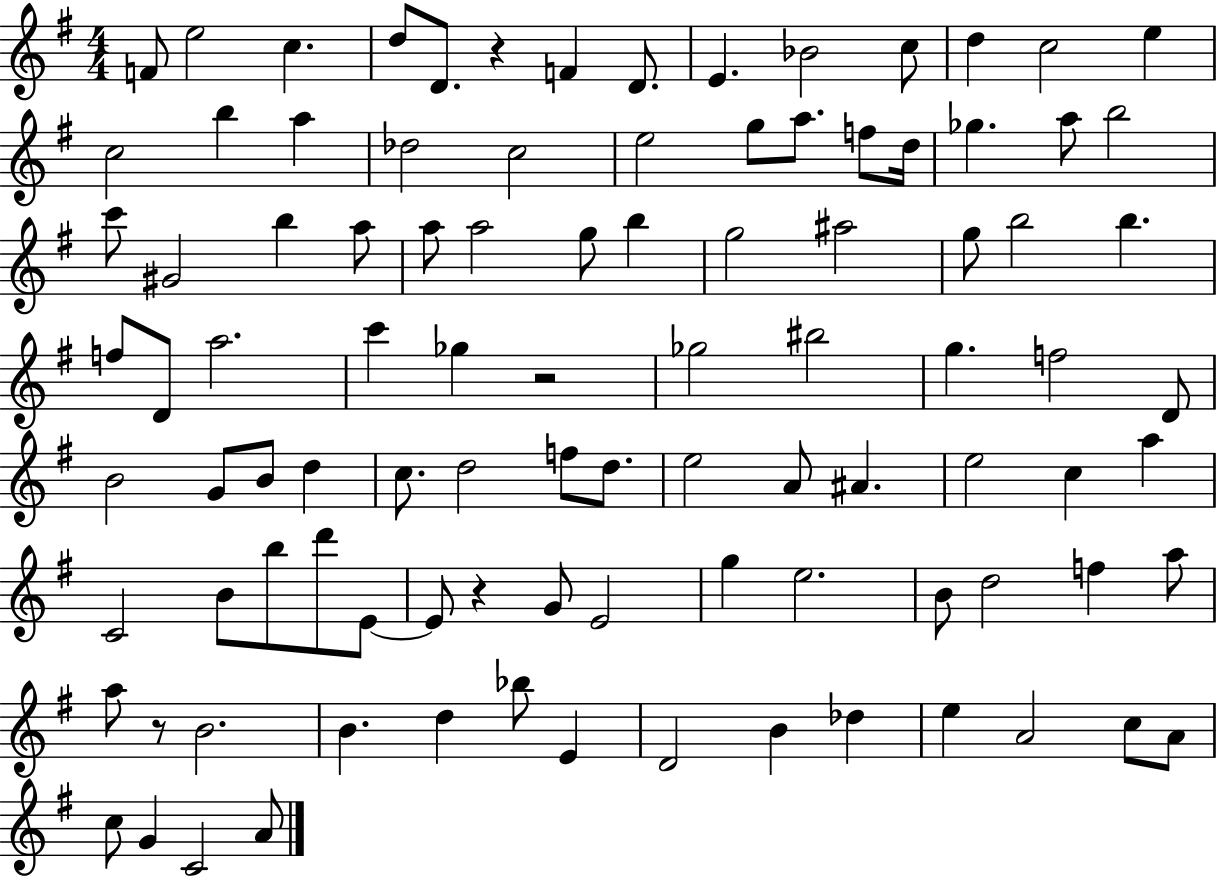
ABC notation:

X:1
T:
M:4/4
L:1/8
K:G
=F e4 c3 | d D3/2 z2 =F2 D3/2 | E3 _B4 c | d2 c4 e2 |
c4 b2 a2 | _d4 c4 | e4 g a3/2 =f d/2 | _g3 a b4 |
c' ^G4 b2 a | a a4 g b2 | g4 ^a4 | g b4 b3 |
=f D a6 | c'2 _g2 z4 | _g4 ^b4 | g3 =f4 D |
B4 G B d2 | c3/2 d4 =f d3/2 | e4 A ^A3 | e4 c2 a2 |
C4 B b d' E- | E z2 G E4 | g2 e6 | B d4 =f2 a |
a z B6 | B3 d2 _b E2 | D4 B2 _d2 | e2 A4 c A |
c G2 C4 A |]